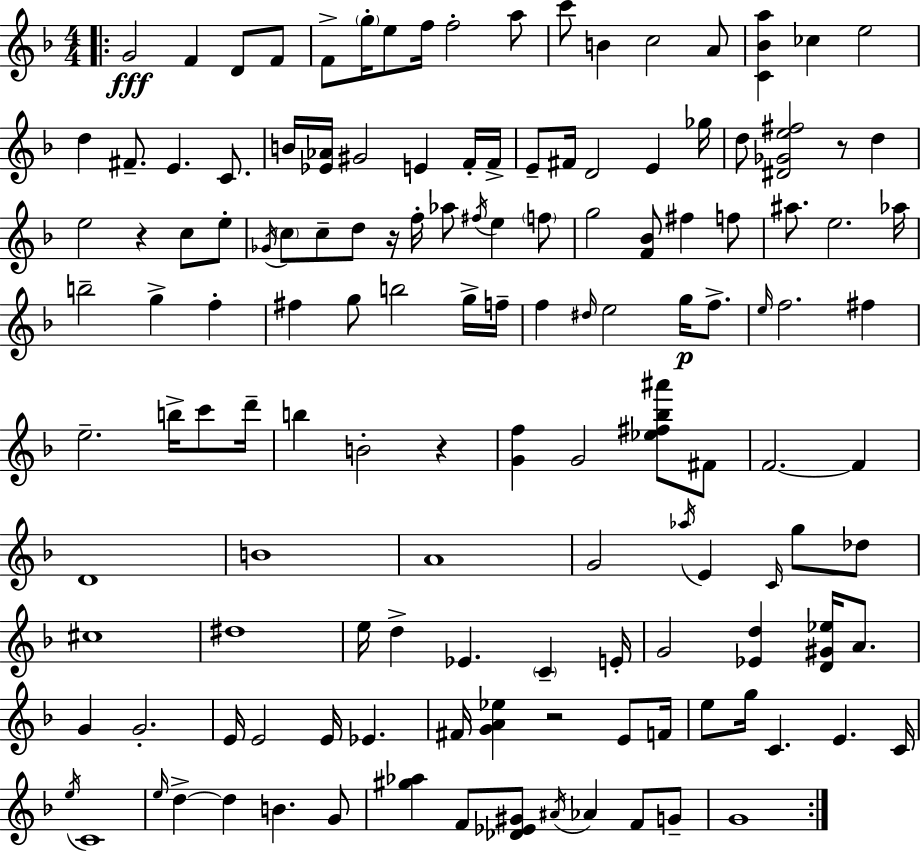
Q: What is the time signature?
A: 4/4